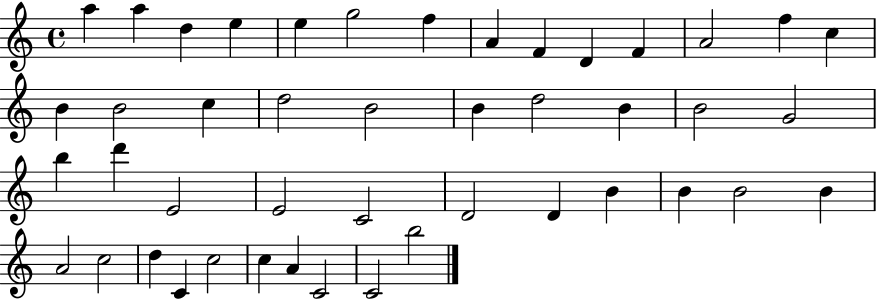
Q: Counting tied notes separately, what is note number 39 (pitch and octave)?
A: C4